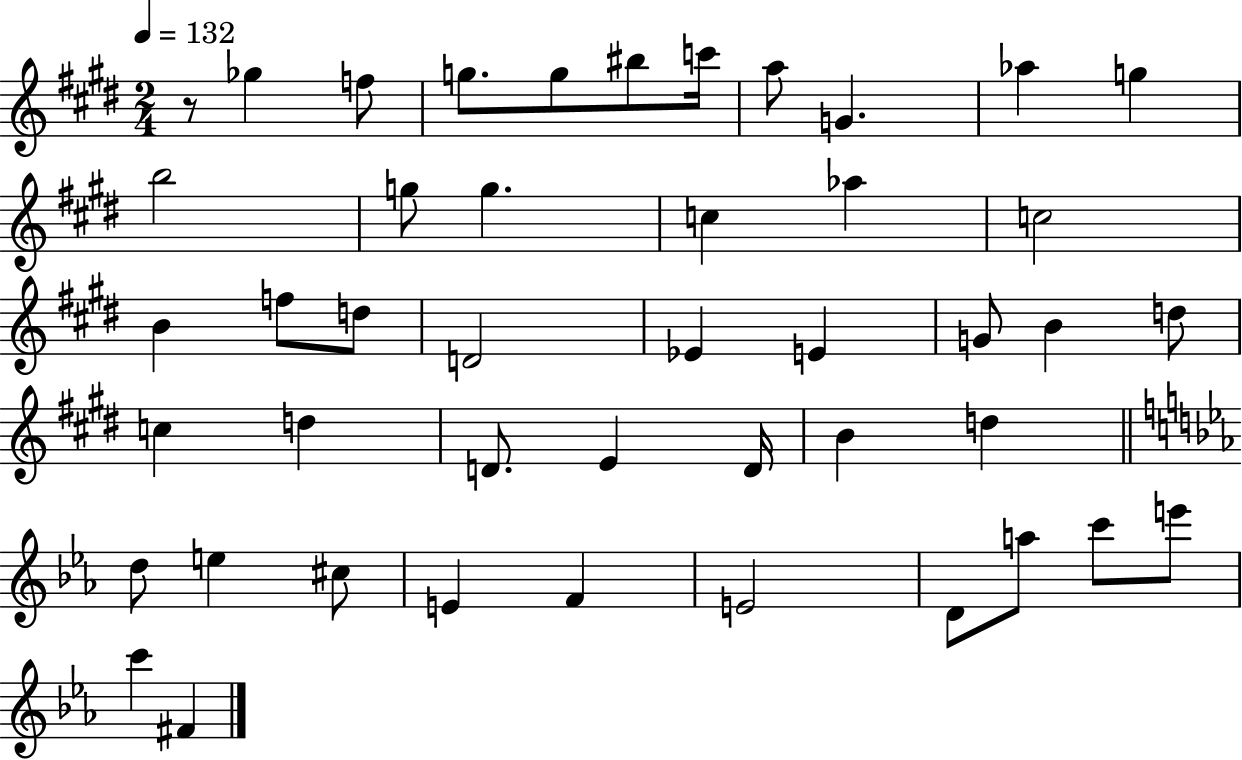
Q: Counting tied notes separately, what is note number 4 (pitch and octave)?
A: G5